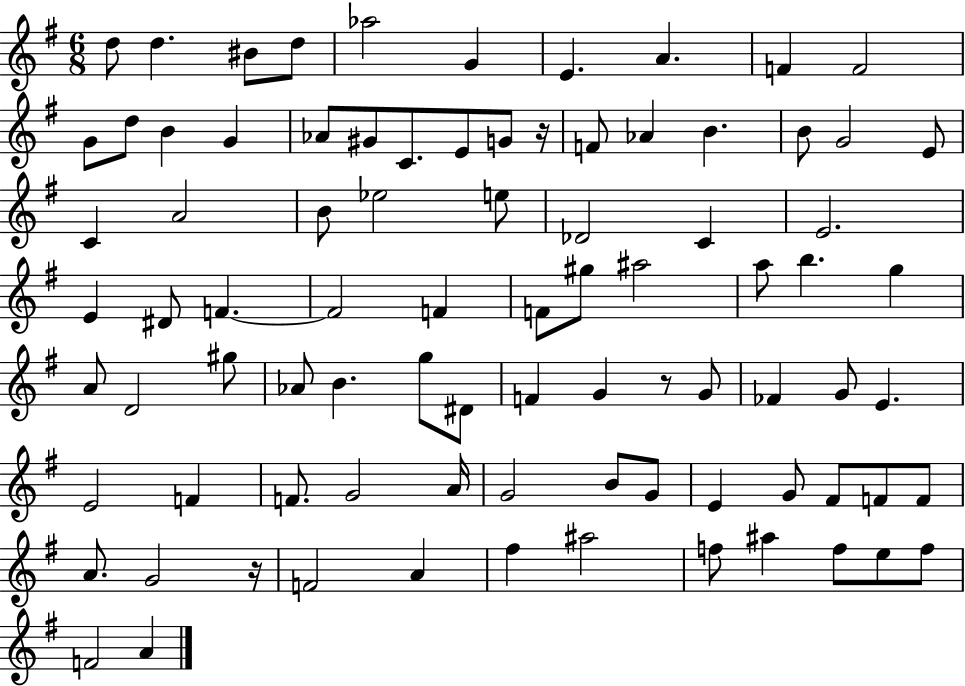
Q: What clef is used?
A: treble